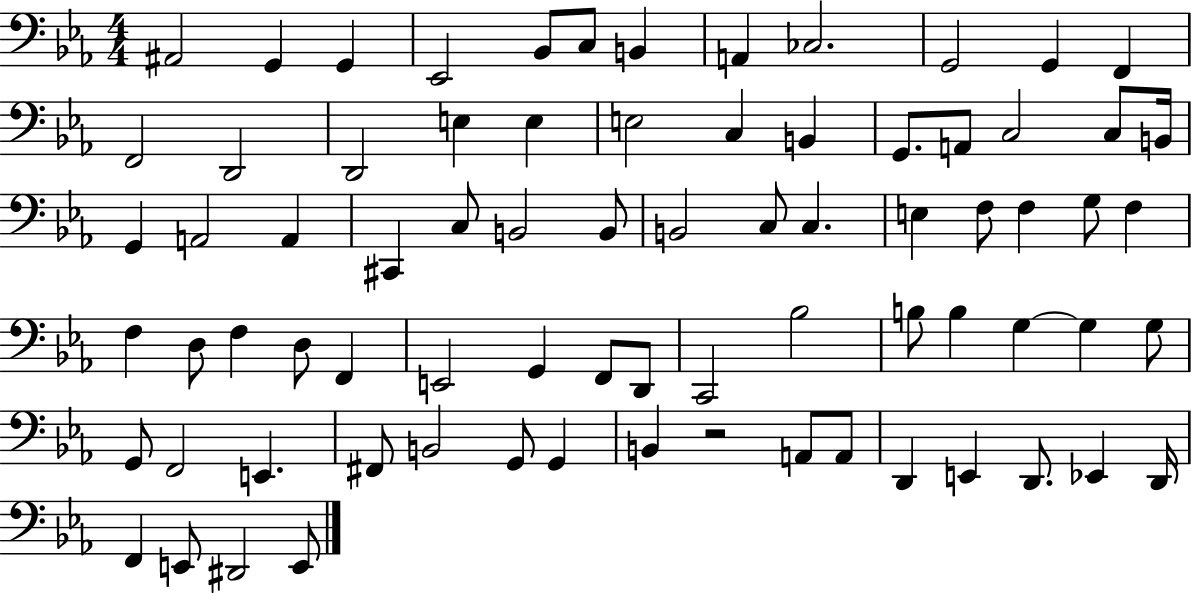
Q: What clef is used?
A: bass